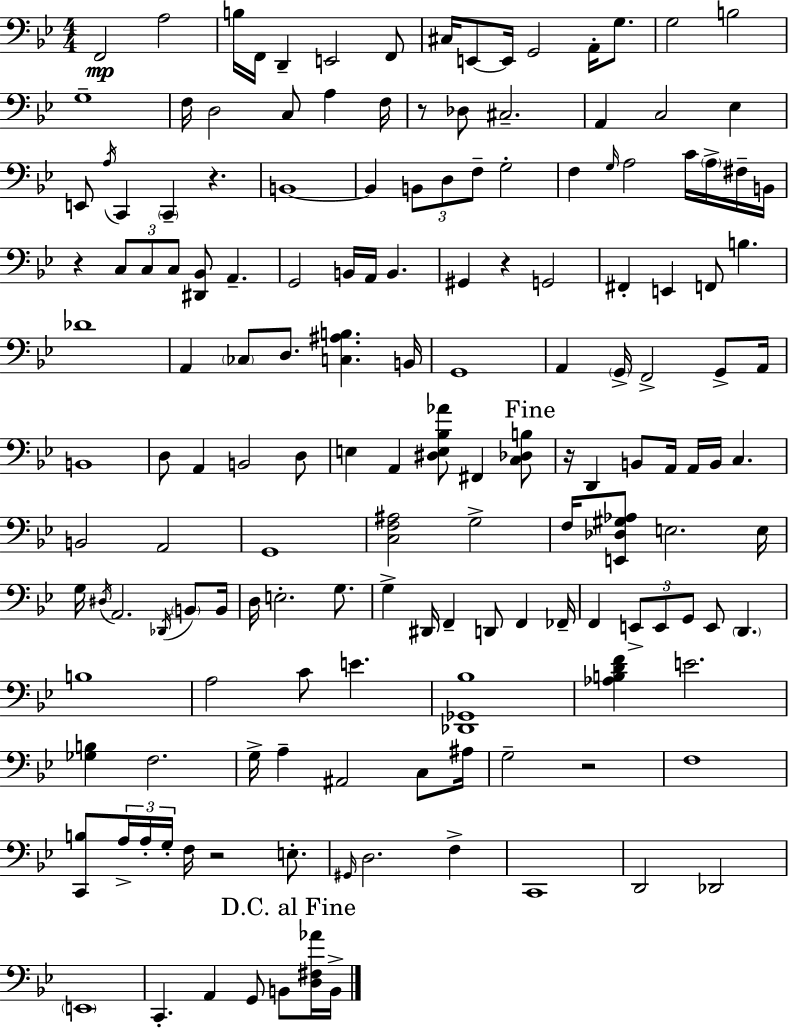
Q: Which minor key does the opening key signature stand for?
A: G minor